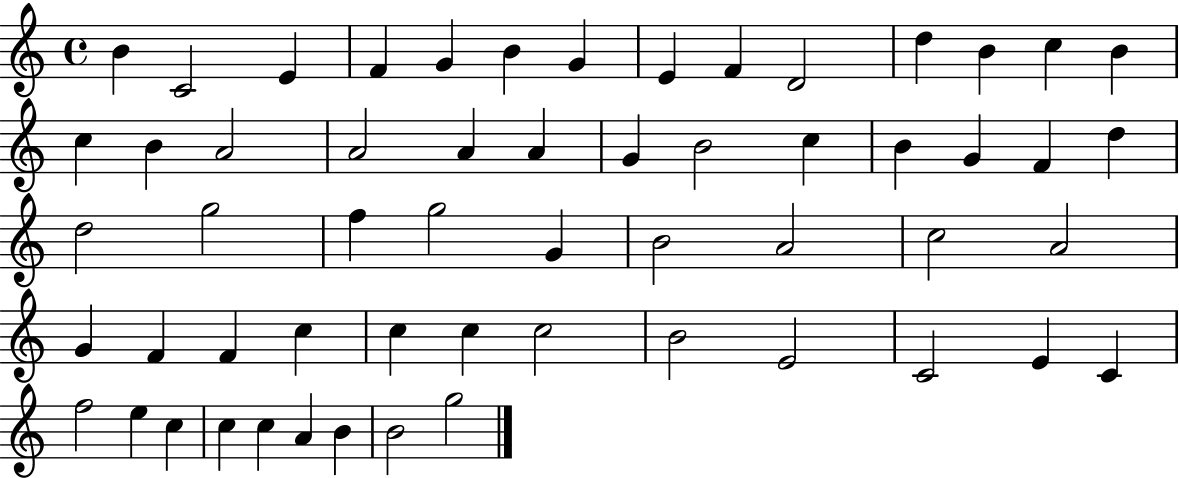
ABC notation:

X:1
T:
M:C
L:1/8
K:C
B2 C4 E2 | F2 G2 B2 G2 | E2 F2 D4 | d2 B2 c2 B2 |
c2 B2 A4 | A4 A2 A2 | G2 B4 c2 | B2 G2 F2 d2 |
d4 g4 | f2 g4 G2 | B4 A4 | c4 A4 |
G2 F2 F2 c2 | c2 c2 c4 | B4 E4 | C4 E2 C2 |
f4 e2 c2 | c2 c2 A2 B2 | B4 g4 |]